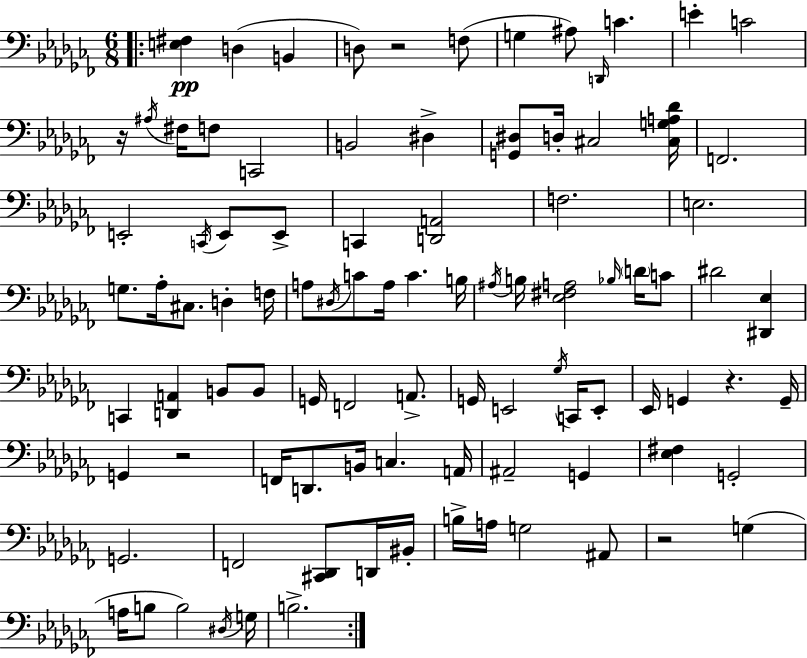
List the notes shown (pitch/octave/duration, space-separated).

[E3,F#3]/q D3/q B2/q D3/e R/h F3/e G3/q A#3/e {D2/s} C4/q. E4/q C4/h R/s {A#3/s} F#3/s F3/e C2/h B2/h D#3/q [G2,D#3]/e D3/s C#3/h [C#3,G3,A3,Db4]/s F2/h. E2/h {C2/s} E2/e E2/e C2/q [D2,A2]/h F3/h. E3/h. G3/e. Ab3/s C#3/e. D3/q F3/s A3/e {D#3/s} C4/e A3/s C4/q. B3/s {A#3/s} B3/s [Eb3,F#3,A3]/h {Bb3/s} D4/s C4/e D#4/h [D#2,Eb3]/q C2/q [D2,A2]/q B2/e B2/e G2/s F2/h A2/e. G2/s E2/h {Gb3/s} C2/s E2/e Eb2/s G2/q R/q. G2/s G2/q R/h F2/s D2/e. B2/s C3/q. A2/s A#2/h G2/q [Eb3,F#3]/q G2/h G2/h. F2/h [C#2,Db2]/e D2/s B#2/s B3/s A3/s G3/h A#2/e R/h G3/q A3/s B3/e B3/h {D#3/s} G3/s B3/h.